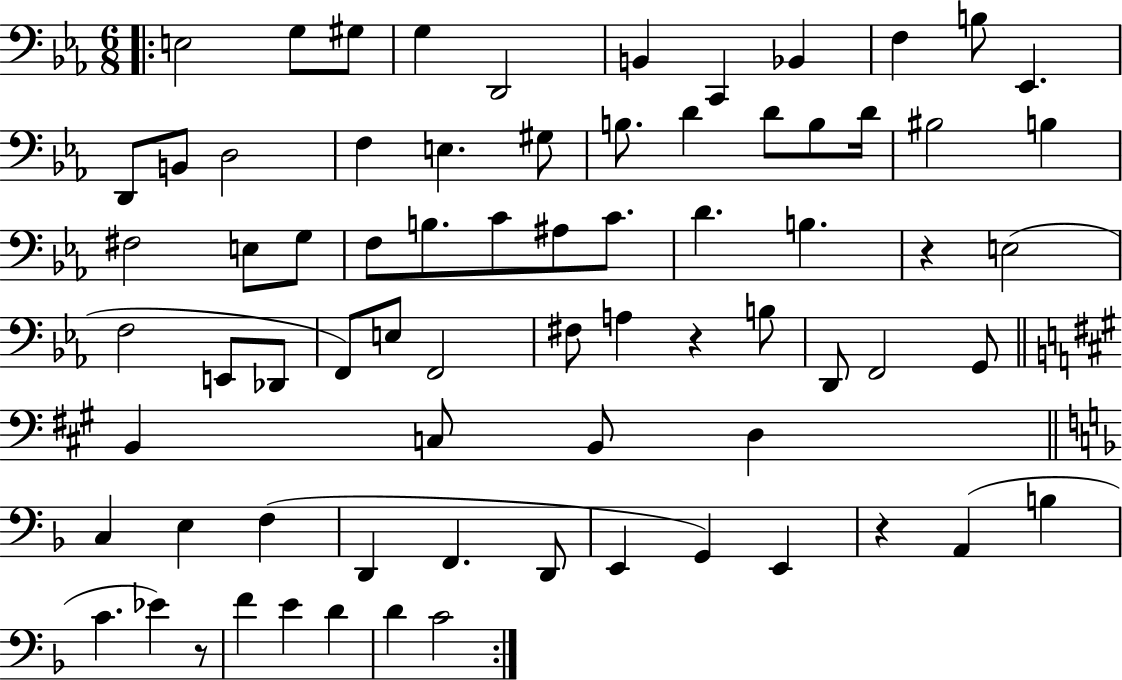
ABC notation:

X:1
T:
M:6/8
L:1/8
K:Eb clef=bass
|: =E,4 G, ^G, | G,2 D,,4 | =B,,2 C,,2 _B,,2 | F,2 =B, E,,3 |
D,, =B,, D,4 | F,2 =E,3 ^G, | =B,3/2 D2 D =B, D/2 | ^B,4 =B,2 |
^F,4 =E, G, | F, =B,3/2 C ^A, C3/2 | D3 =B,3 | z2 (=E,4 |
F,4 =E,, _D,, | F,,) =E, F,,4 | ^F, =A,2 z2 =B, | D,, F,,4 G,, ||
K:A clef=bass
B,,2 =C, B,, D,2 ||
K:F clef=bass
C,2 E,2 (F,2 | D,,2 F,,3 D,, | E,,2 G,,2) E,,2 | z2 (A,,2 =B,2 |
C3 _E2) z | F2 E2 D2 | D2 C4 :|